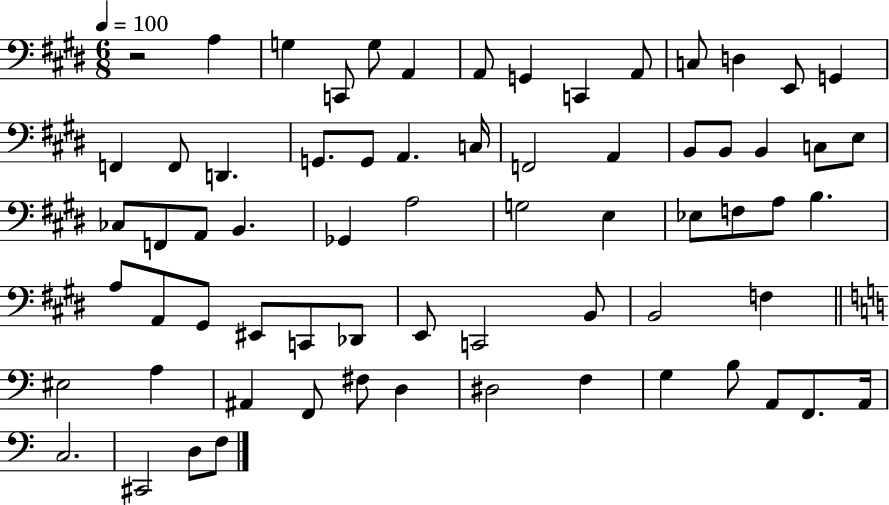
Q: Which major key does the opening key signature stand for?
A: E major